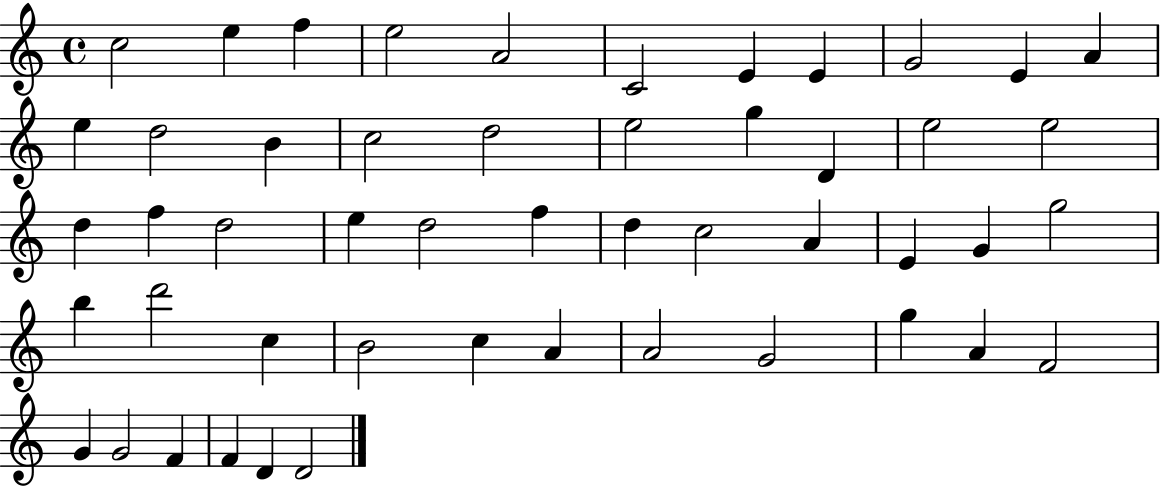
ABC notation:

X:1
T:
M:C
L:1/8
K:C
c4 e2 f2 | e4 A4 | C4 E2 E2 | G4 E2 A2 |
e2 d4 B2 | c4 d4 | e4 g2 D2 | e4 e4 |
d2 f2 d4 | e2 d4 f2 | d2 c4 A2 | E2 G2 g4 |
b2 d'4 c2 | B4 c2 A2 | A4 G4 | g2 A2 F4 |
G2 G4 F2 | F2 D2 D4 |]